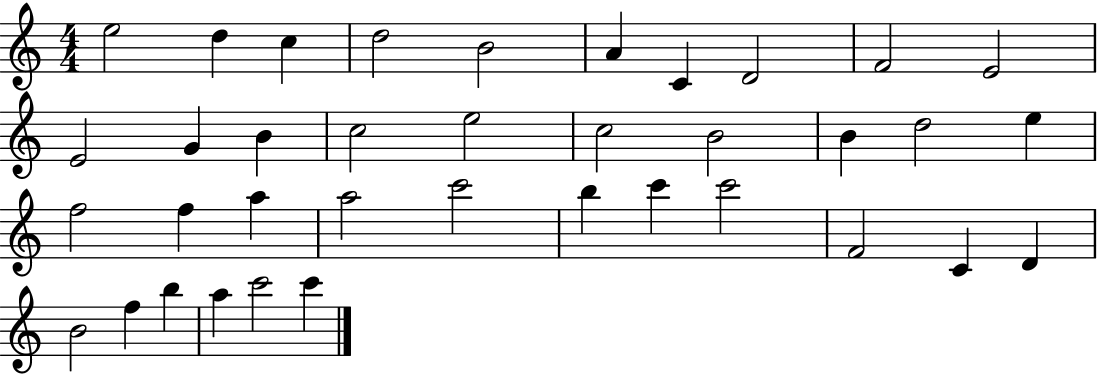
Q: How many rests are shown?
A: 0